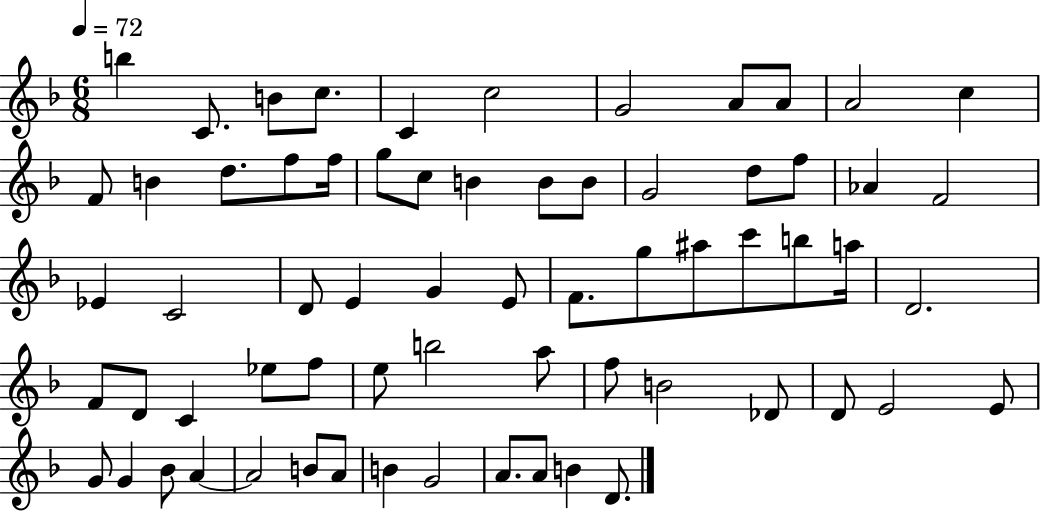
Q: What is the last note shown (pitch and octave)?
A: D4